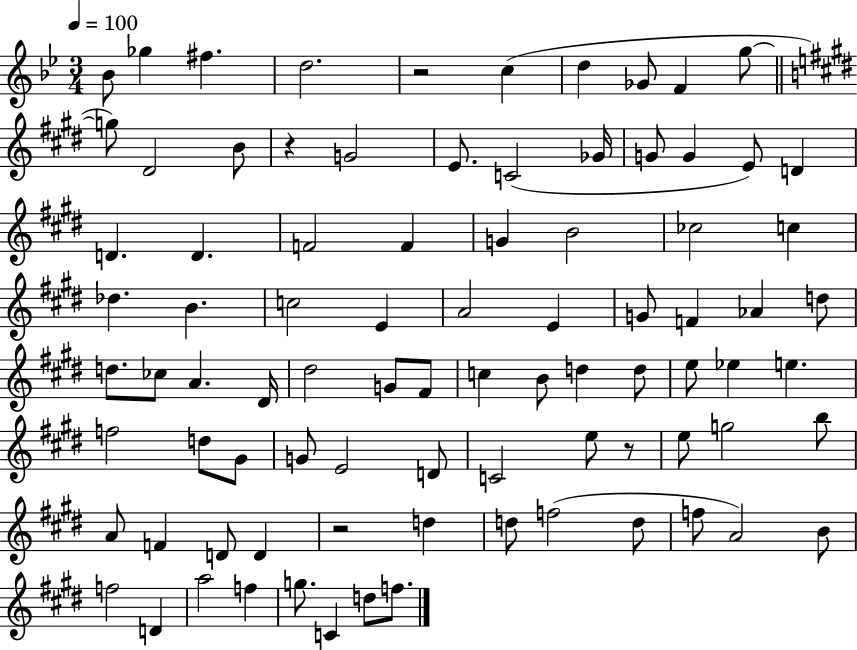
{
  \clef treble
  \numericTimeSignature
  \time 3/4
  \key bes \major
  \tempo 4 = 100
  bes'8 ges''4 fis''4. | d''2. | r2 c''4( | d''4 ges'8 f'4 g''8~ | \break \bar "||" \break \key e \major g''8) dis'2 b'8 | r4 g'2 | e'8. c'2( ges'16 | g'8 g'4 e'8) d'4 | \break d'4. d'4. | f'2 f'4 | g'4 b'2 | ces''2 c''4 | \break des''4. b'4. | c''2 e'4 | a'2 e'4 | g'8 f'4 aes'4 d''8 | \break d''8. ces''8 a'4. dis'16 | dis''2 g'8 fis'8 | c''4 b'8 d''4 d''8 | e''8 ees''4 e''4. | \break f''2 d''8 gis'8 | g'8 e'2 d'8 | c'2 e''8 r8 | e''8 g''2 b''8 | \break a'8 f'4 d'8 d'4 | r2 d''4 | d''8 f''2( d''8 | f''8 a'2) b'8 | \break f''2 d'4 | a''2 f''4 | g''8. c'4 d''8 f''8. | \bar "|."
}